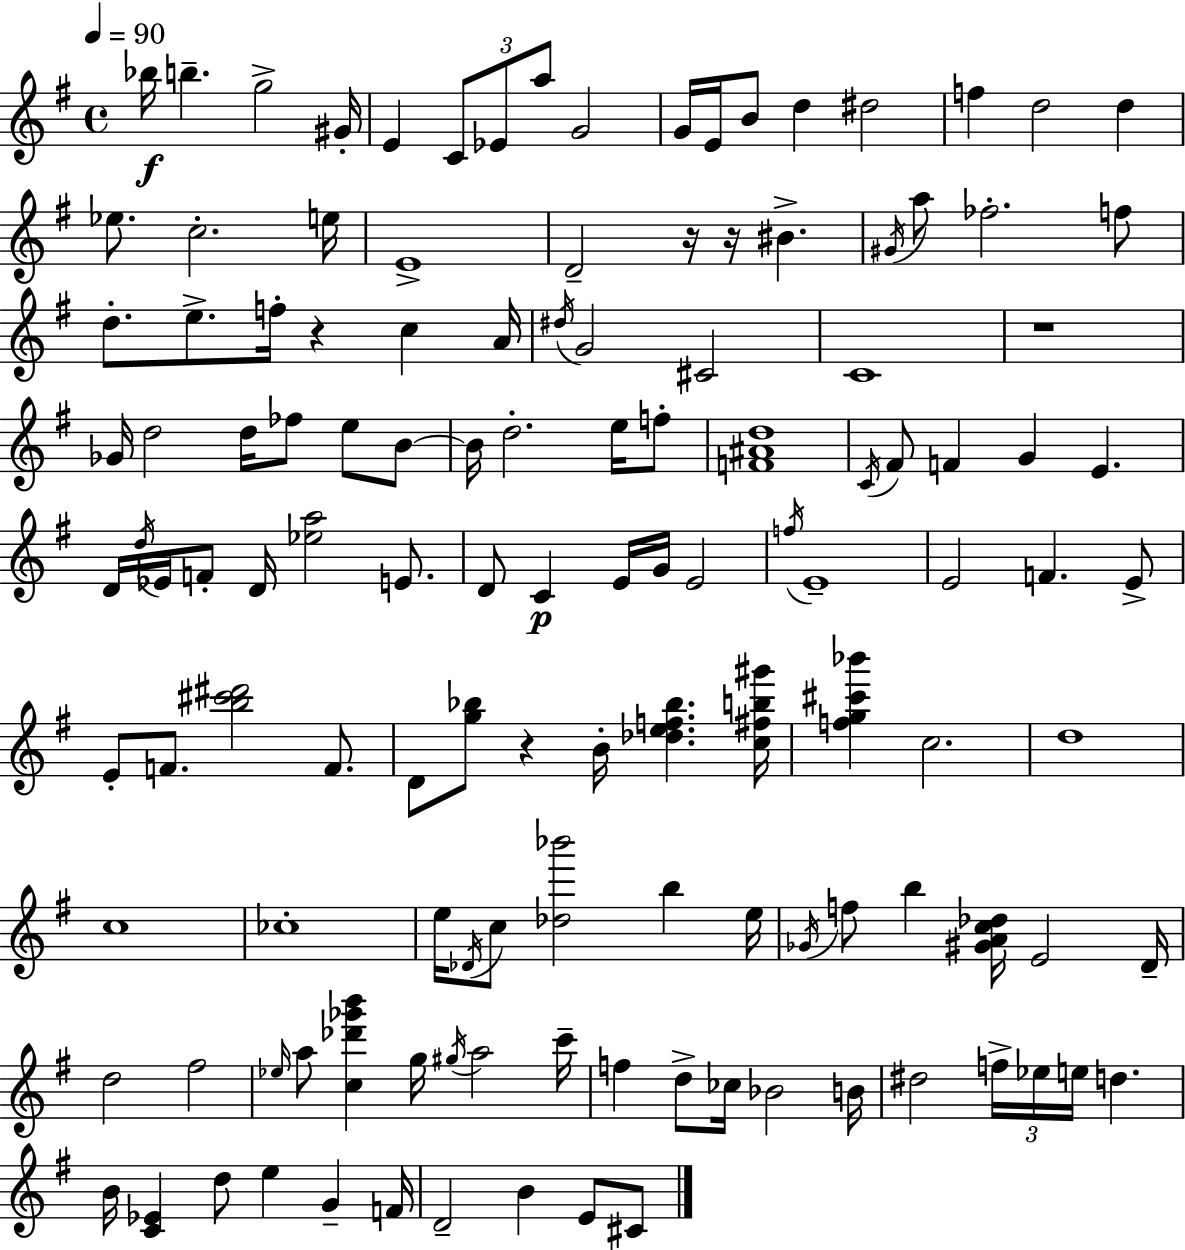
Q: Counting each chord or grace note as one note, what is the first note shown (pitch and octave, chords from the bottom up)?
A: Bb5